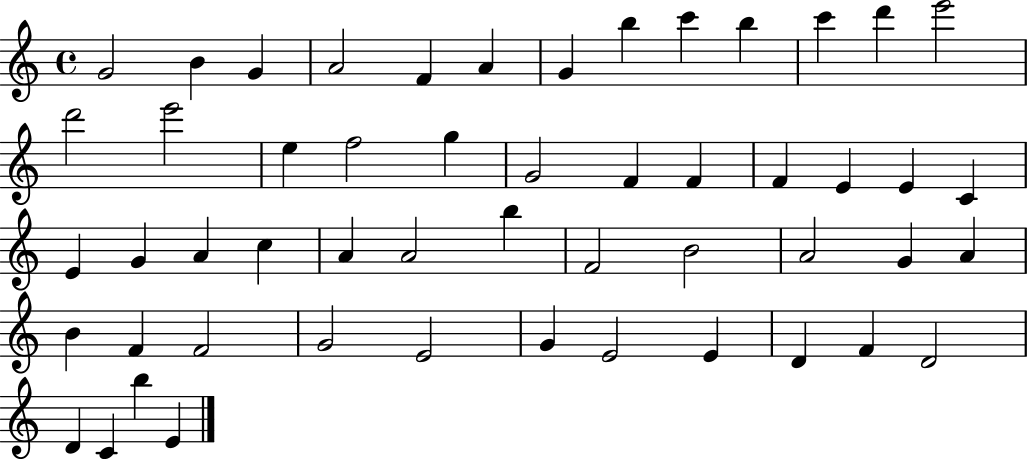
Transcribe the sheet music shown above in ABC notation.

X:1
T:
M:C
L:1/8
K:C
G4 B2 G2 | A4 F2 A2 | G2 b2 c'2 b2 | c'2 d'2 e'4 |
d'4 e'4 | e2 f4 g2 | G4 F2 F2 | F2 E2 E2 C2 |
E2 G2 A2 c2 | A2 A4 b2 | F4 B4 | A4 G2 A2 |
B2 F2 F4 | G4 E4 | G2 E4 E2 | D2 F2 D4 |
D2 C2 b2 E2 |]